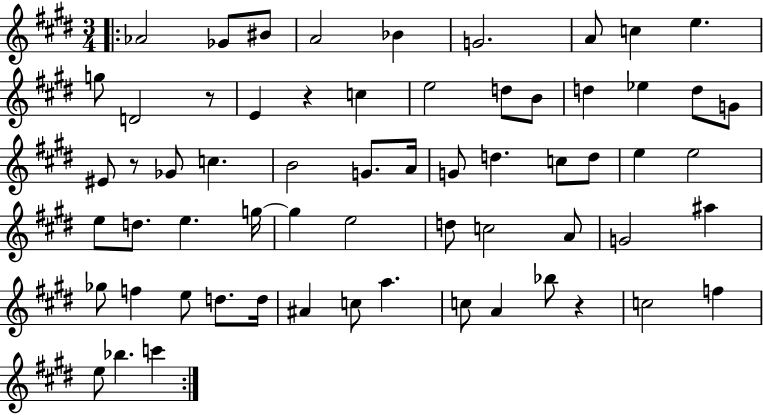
{
  \clef treble
  \numericTimeSignature
  \time 3/4
  \key e \major
  \repeat volta 2 { \bar ".|:" aes'2 ges'8 bis'8 | a'2 bes'4 | g'2. | a'8 c''4 e''4. | \break g''8 d'2 r8 | e'4 r4 c''4 | e''2 d''8 b'8 | d''4 ees''4 d''8 g'8 | \break eis'8 r8 ges'8 c''4. | b'2 g'8. a'16 | g'8 d''4. c''8 d''8 | e''4 e''2 | \break e''8 d''8. e''4. g''16~ | g''4 e''2 | d''8 c''2 a'8 | g'2 ais''4 | \break ges''8 f''4 e''8 d''8. d''16 | ais'4 c''8 a''4. | c''8 a'4 bes''8 r4 | c''2 f''4 | \break e''8 bes''4. c'''4 | }
}